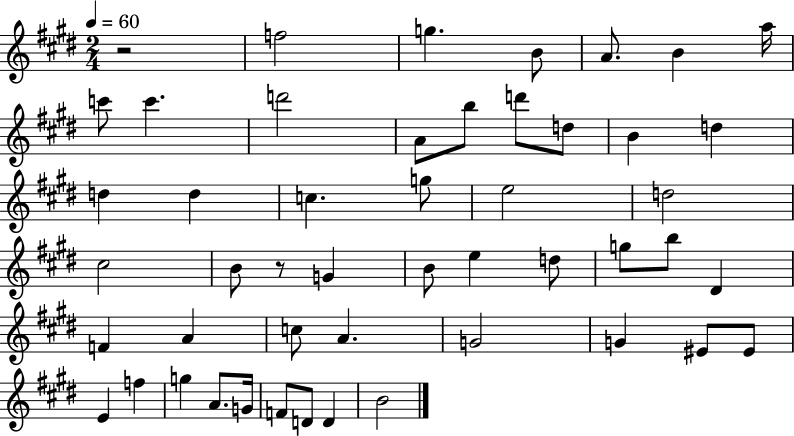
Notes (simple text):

R/h F5/h G5/q. B4/e A4/e. B4/q A5/s C6/e C6/q. D6/h A4/e B5/e D6/e D5/e B4/q D5/q D5/q D5/q C5/q. G5/e E5/h D5/h C#5/h B4/e R/e G4/q B4/e E5/q D5/e G5/e B5/e D#4/q F4/q A4/q C5/e A4/q. G4/h G4/q E#4/e E#4/e E4/q F5/q G5/q A4/e. G4/s F4/e D4/e D4/q B4/h